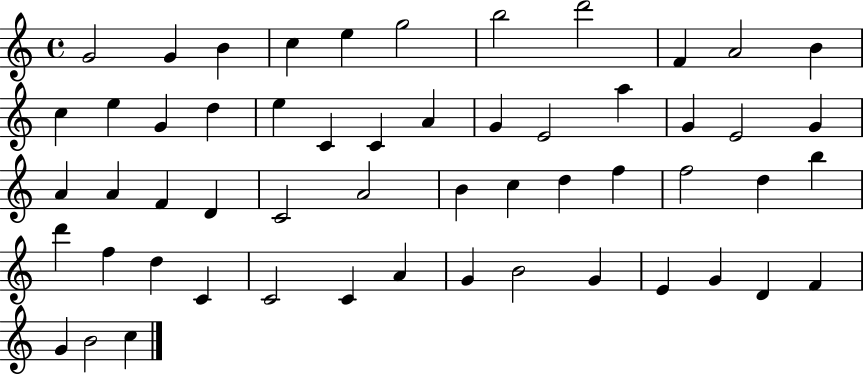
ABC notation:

X:1
T:
M:C
L:1/8
K:C
G4 G2 B2 | c2 e2 g4 | b4 d'4 | F2 A4 B2 |
c2 e2 G2 d2 | e2 C2 C2 A2 | G2 E4 a2 | G2 E4 G2 |
A2 A2 F2 D2 | C4 A4 | B2 c2 d2 f2 | f4 d2 b2 |
d'2 f2 d2 C2 | C4 C2 A2 | G2 B4 G2 | E2 G2 D2 F2 |
G2 B4 c2 |]